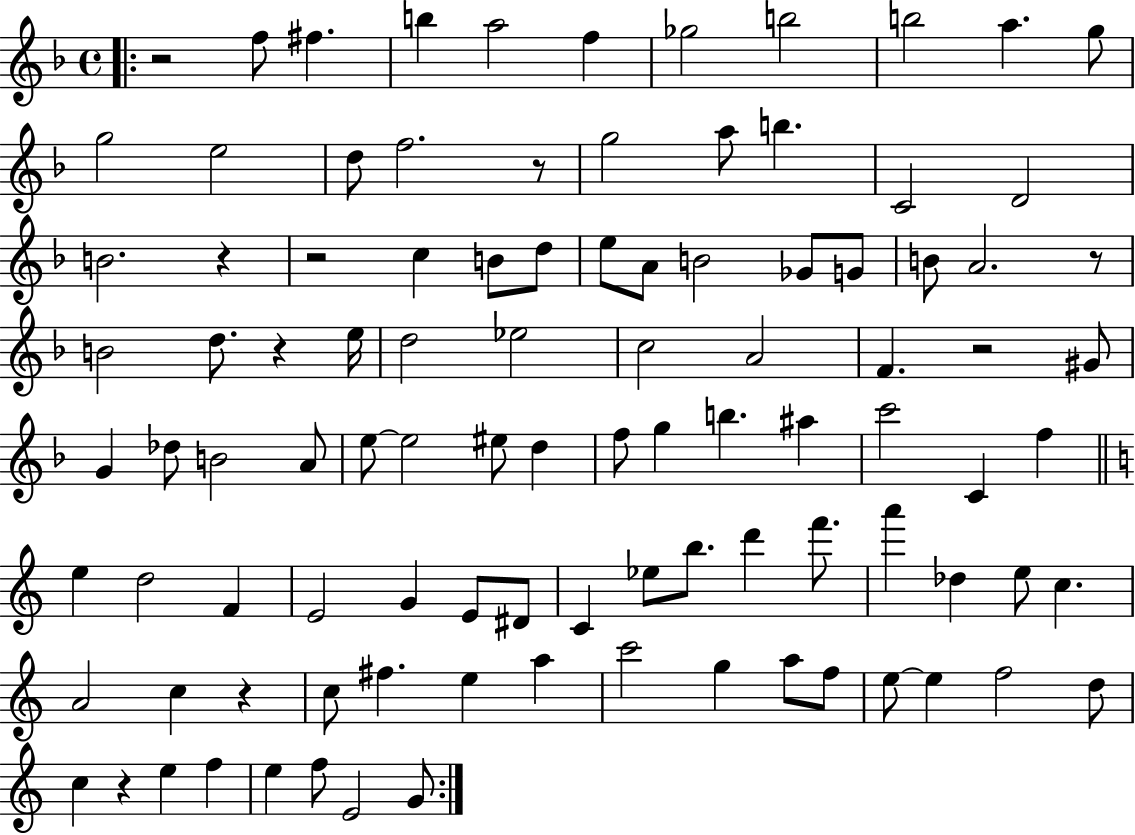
R/h F5/e F#5/q. B5/q A5/h F5/q Gb5/h B5/h B5/h A5/q. G5/e G5/h E5/h D5/e F5/h. R/e G5/h A5/e B5/q. C4/h D4/h B4/h. R/q R/h C5/q B4/e D5/e E5/e A4/e B4/h Gb4/e G4/e B4/e A4/h. R/e B4/h D5/e. R/q E5/s D5/h Eb5/h C5/h A4/h F4/q. R/h G#4/e G4/q Db5/e B4/h A4/e E5/e E5/h E#5/e D5/q F5/e G5/q B5/q. A#5/q C6/h C4/q F5/q E5/q D5/h F4/q E4/h G4/q E4/e D#4/e C4/q Eb5/e B5/e. D6/q F6/e. A6/q Db5/q E5/e C5/q. A4/h C5/q R/q C5/e F#5/q. E5/q A5/q C6/h G5/q A5/e F5/e E5/e E5/q F5/h D5/e C5/q R/q E5/q F5/q E5/q F5/e E4/h G4/e